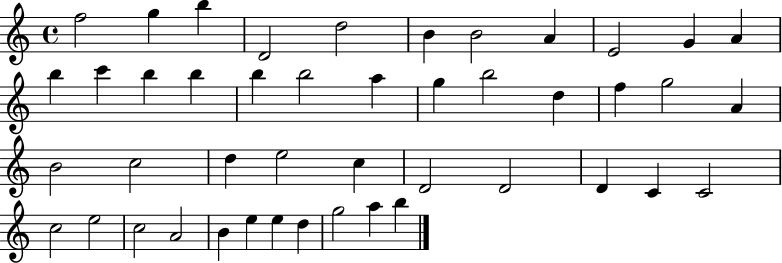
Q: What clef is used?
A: treble